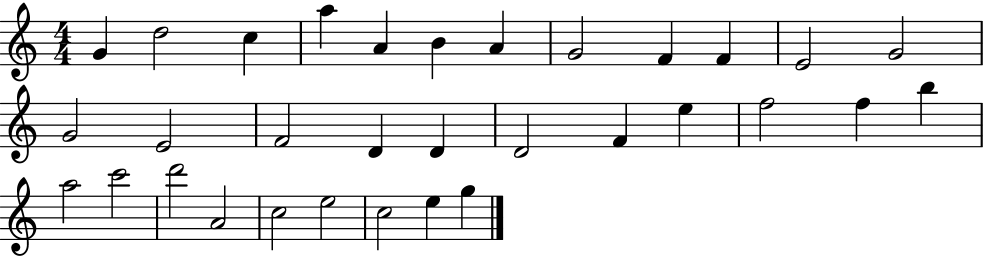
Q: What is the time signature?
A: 4/4